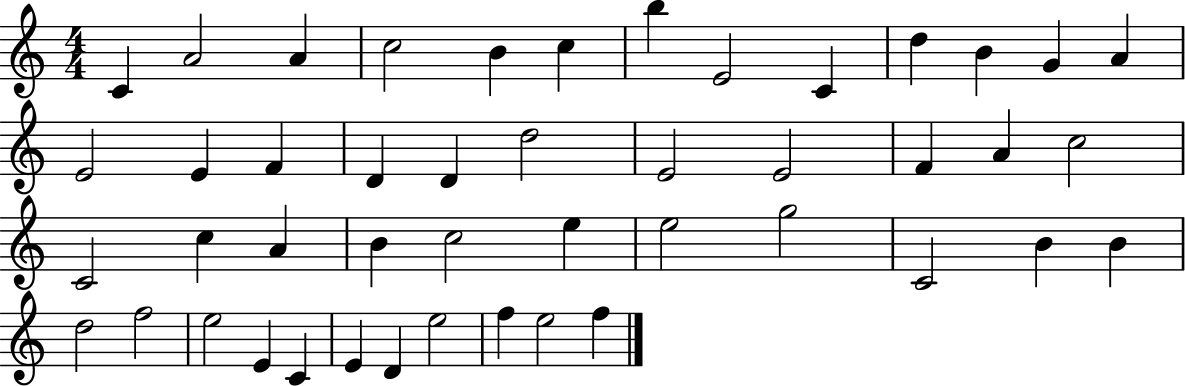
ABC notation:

X:1
T:
M:4/4
L:1/8
K:C
C2 A4 A2 | c4 B2 c2 | b2 E4 C2 | d2 B2 G2 A2 |
E4 E2 F2 | D2 D2 d4 | E4 E4 | F2 A2 c4 |
C4 c2 A2 | B2 c4 e2 | e4 g4 | C4 B2 B2 |
d4 f4 | e4 E2 C2 | E2 D2 e4 | f2 e4 f2 |]